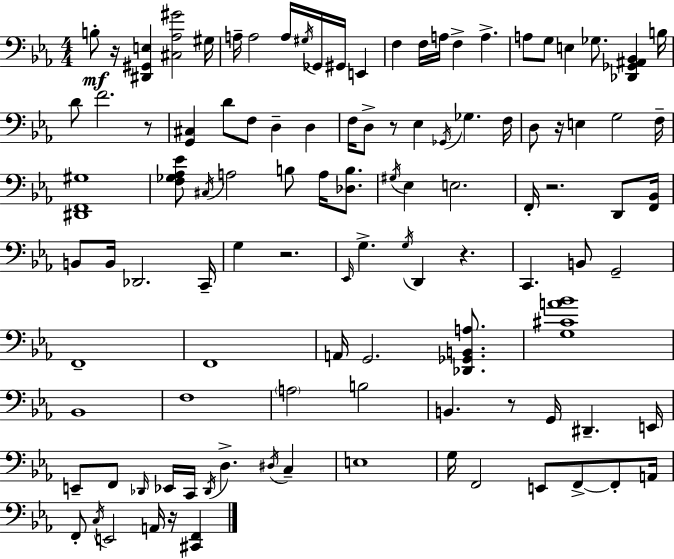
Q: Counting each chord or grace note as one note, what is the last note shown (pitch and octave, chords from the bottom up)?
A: [C#2,F2]